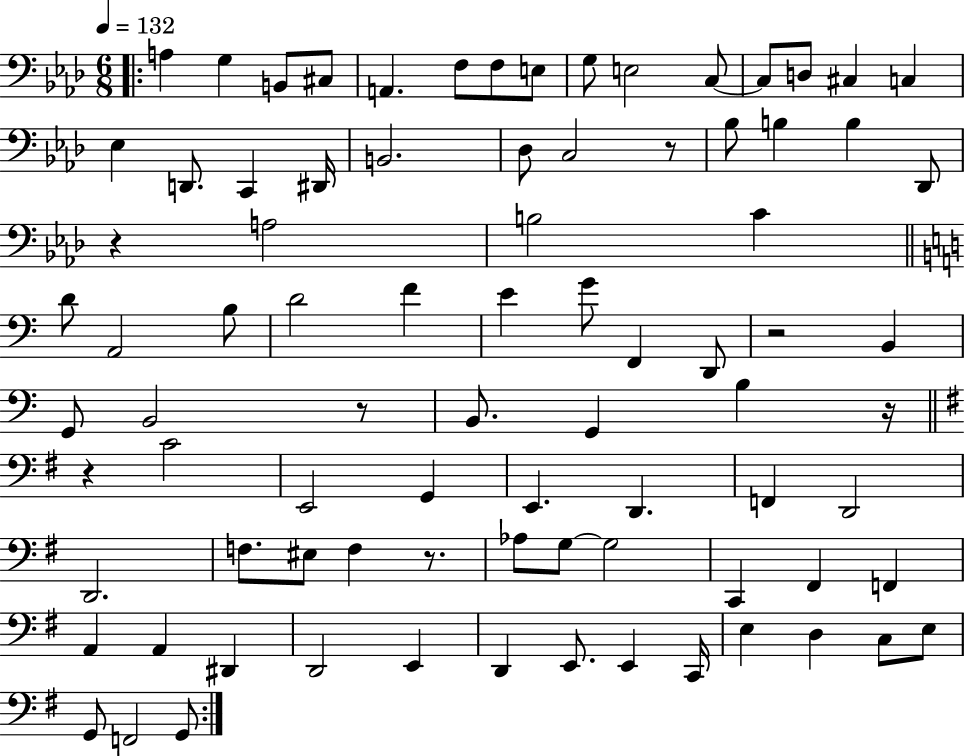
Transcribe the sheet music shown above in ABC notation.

X:1
T:
M:6/8
L:1/8
Q:1/4=132
K:Ab clef=bass
|: =A,2 G,2 =B,, ^C, | =A,,3 F, F, =E, | G, =E,4 C,- | C, =D, ^C,2 =C,2 |
E,2 =D,,3/2 C,,2 ^D,,/2 | =B,,6 | D, C,4 z | B, =B,2 =B,2 D,, |
z2 =A,4 | =B,4 C2 ||
K:Am clef=bass
D A,,4 B, | D4 F2 | E2 G F,,2 D,, | z4 B,,2 |
G,, B,,4 z | B,,3/2 G,,2 B,2 z/2 ||
K:Em clef=bass
z2 C4 | E,,4 G,,2 | E,,3 D,,3 | =F,,2 D,,4 |
D,,6 | =F,3/2 ^E, =F,2 z3/2 | _A, G,- G,4 | C,,2 F,,2 =F,,2 |
A,,2 A,,2 ^D,,2 | D,,4 E,,2 | D,,2 E,,3/2 E,,2 C,,/2 | E,2 D,2 C, E, |
G,, =F,,4 G,, :|